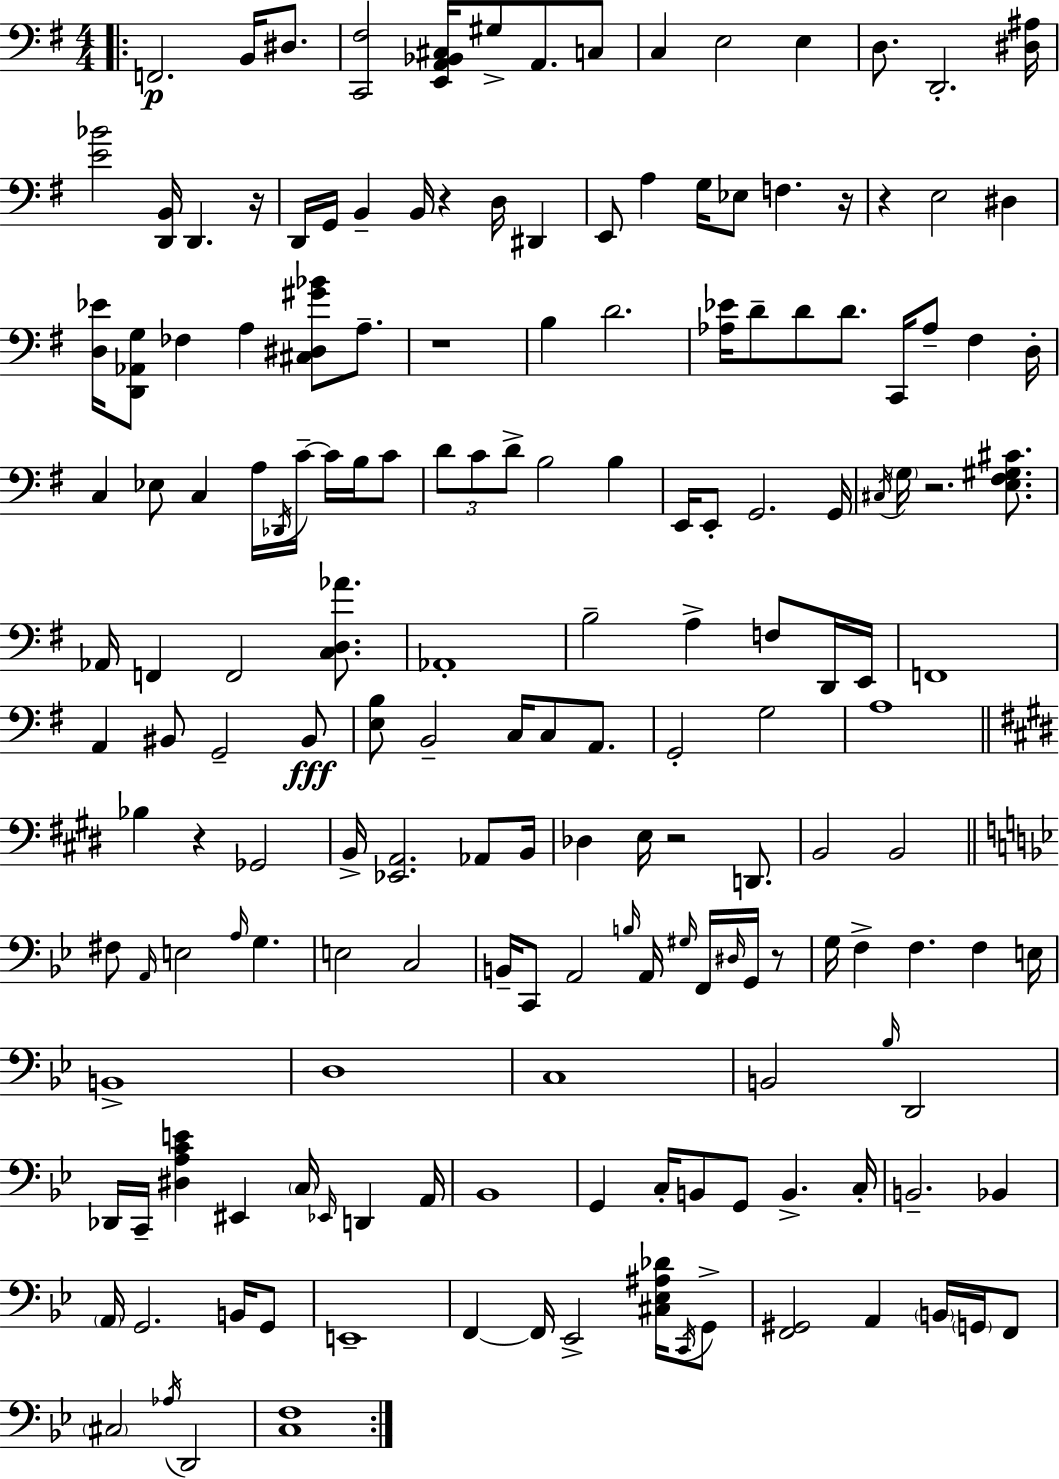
F2/h. B2/s D#3/e. [C2,F#3]/h [E2,A2,Bb2,C#3]/s G#3/e A2/e. C3/e C3/q E3/h E3/q D3/e. D2/h. [D#3,A#3]/s [E4,Bb4]/h [D2,B2]/s D2/q. R/s D2/s G2/s B2/q B2/s R/q D3/s D#2/q E2/e A3/q G3/s Eb3/e F3/q. R/s R/q E3/h D#3/q [D3,Eb4]/s [D2,Ab2,G3]/e Fb3/q A3/q [C#3,D#3,G#4,Bb4]/e A3/e. R/w B3/q D4/h. [Ab3,Eb4]/s D4/e D4/e D4/e. C2/s Ab3/e F#3/q D3/s C3/q Eb3/e C3/q A3/s {Db2/s} C4/s C4/s B3/s C4/e 3(D4/e C4/e D4/e) B3/h B3/q E2/s E2/e G2/h. G2/s {C#3/s} G3/s R/h. [E3,F#3,G#3,C#4]/e. Ab2/s F2/q F2/h [C3,D3,Ab4]/e. Ab2/w B3/h A3/q F3/e D2/s E2/s F2/w A2/q B#2/e G2/h B#2/e [E3,B3]/e B2/h C3/s C3/e A2/e. G2/h G3/h A3/w Bb3/q R/q Gb2/h B2/s [Eb2,A2]/h. Ab2/e B2/s Db3/q E3/s R/h D2/e. B2/h B2/h F#3/e {A2/s} E3/h {A3/s} G3/q. E3/h C3/h B2/s C2/e A2/h {B3/s} A2/s {G#3/s} F2/s {D#3/s} G2/s R/e G3/s F3/q F3/q. F3/q E3/s B2/w D3/w C3/w B2/h {Bb3/s} D2/h Db2/s C2/s [D#3,A3,C4,E4]/q E#2/q C3/s {Eb2/s} D2/q A2/s Bb2/w G2/q C3/s B2/e G2/e B2/q. C3/s B2/h. Bb2/q A2/s G2/h. B2/s G2/e E2/w F2/q F2/s Eb2/h [C#3,Eb3,A#3,Db4]/s {C2/s} G2/e [F2,G#2]/h A2/q B2/s G2/s F2/e C#3/h {Ab3/s} D2/h [C3,F3]/w